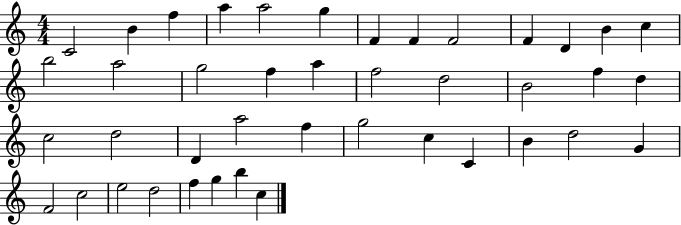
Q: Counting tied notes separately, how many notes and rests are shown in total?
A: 42